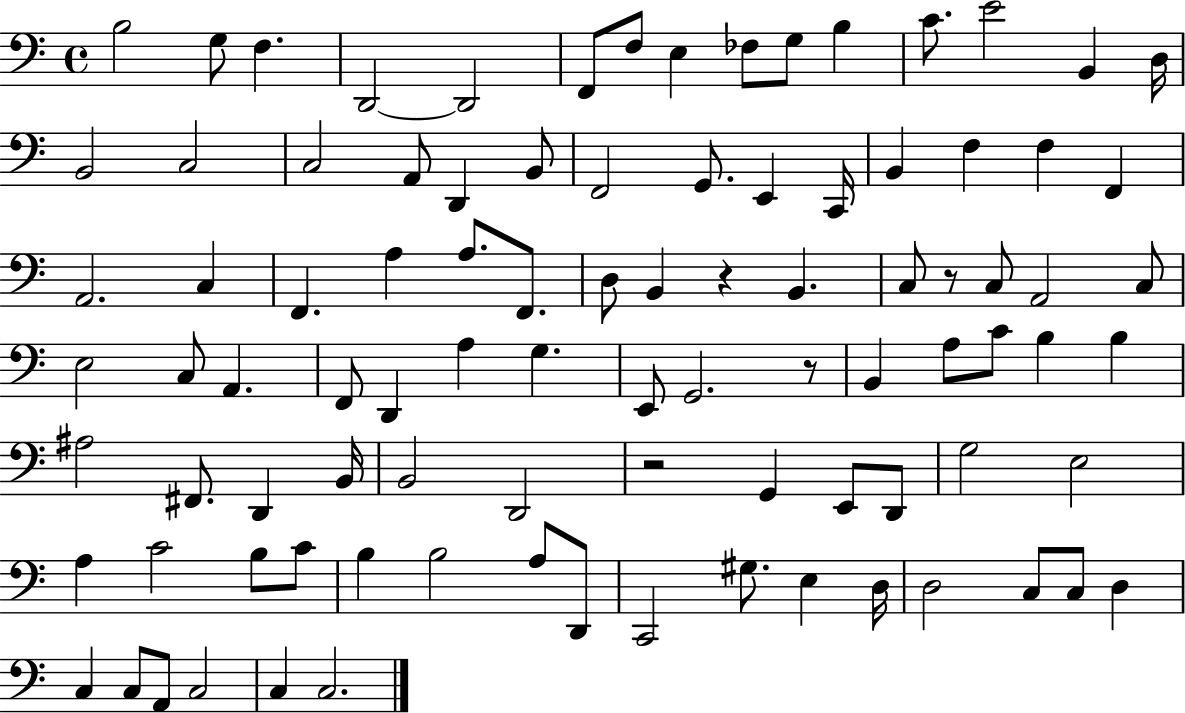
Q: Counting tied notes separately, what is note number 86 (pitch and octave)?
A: A2